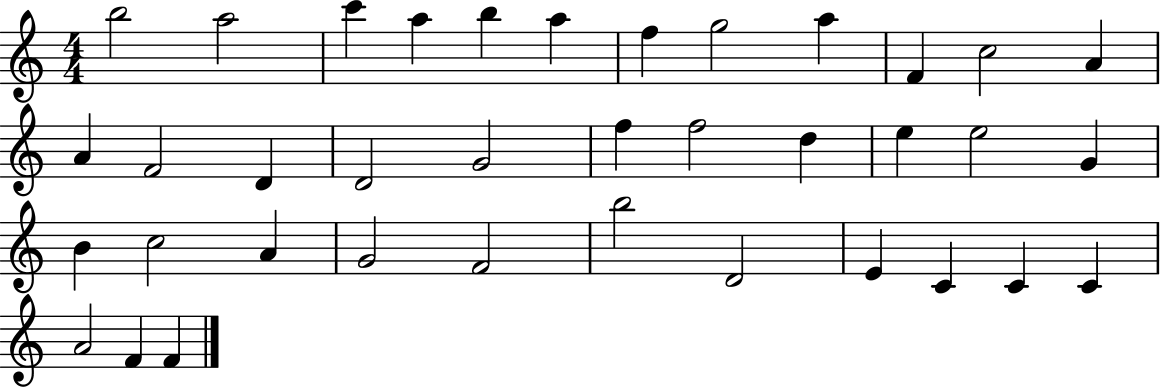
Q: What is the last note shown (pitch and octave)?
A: F4